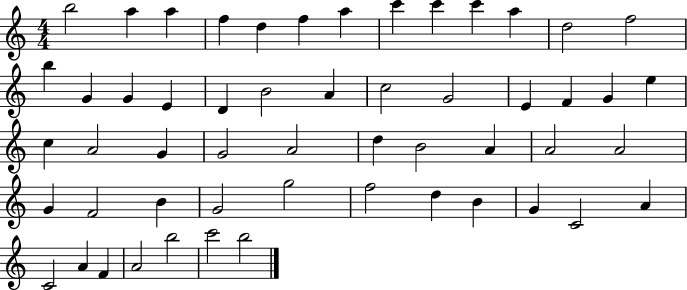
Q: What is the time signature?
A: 4/4